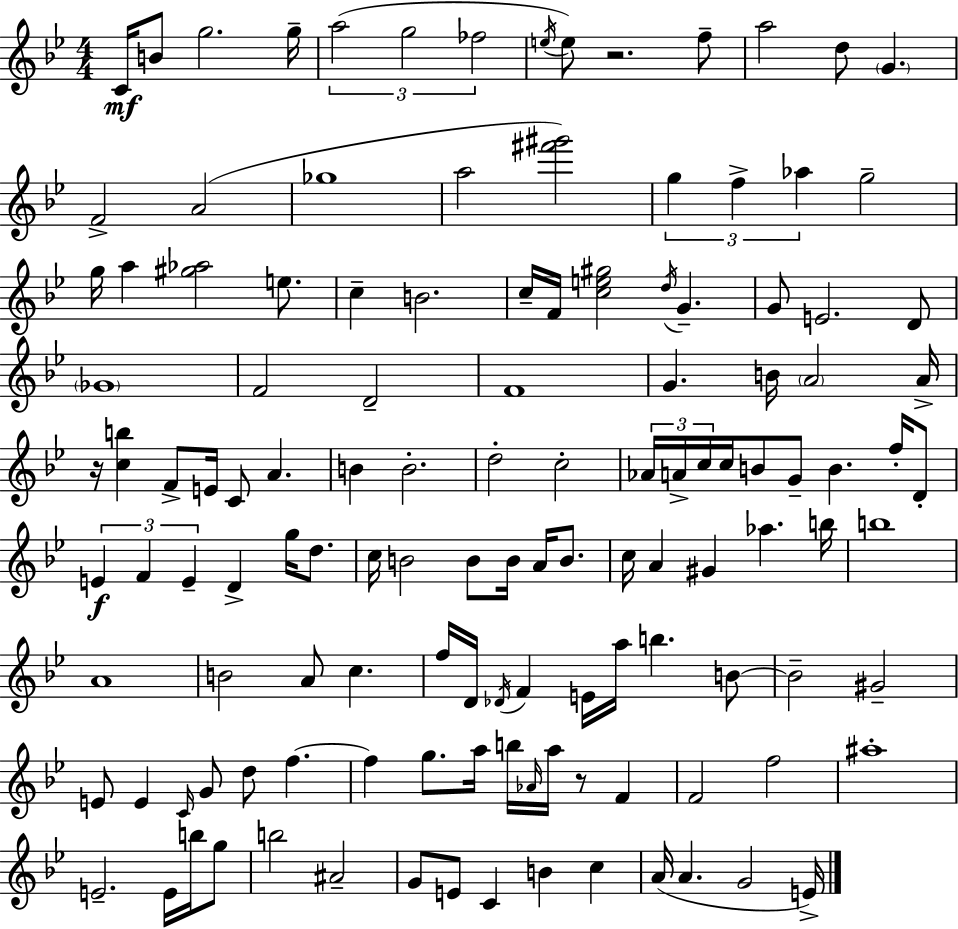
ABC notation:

X:1
T:
M:4/4
L:1/8
K:Bb
!mf!C/2 =B g6 !tenuto!g/2 | (3(a4 g4 _f4 | {/=e/2} =e) z6 !tenuto!f | a4 d G3 |
!accent!F4 (A4 | _g8 | a4 [^f'^g']4) | (3g2 !accent!f2 _a2 !tenuto!g4 |
g/2 a2 [^g_a]4 =e3/2 | !tenuto!c2 =B6 | !tenuto!c/2 F/2 [c=e^g]4 {/d/2} !tenuto!=G3 | G =E6 D |
_G8 | F4 !tenuto!D4 | F8 | G3 =B/2 A4 !accent!A/2 |
z/2 [c=b]2 !accent!F =E/2 C A3 | =B2 .=B6 | .d4 .c4 | (3_A/2 !accent!=A/2 c/2 c/2 =B !tenuto!G =B3 .f/2 .D |
(3!f!=E2 F2 !tenuto!=E2 !accent!D2 g/2 d3/2 | c/2 =B4 =B =B/2 A/2 =B3/2 | c/2 A2 ^G2 _a3 =b/2 | =b8 |
A8 | =B4 A c3 | f/2 D/2 {/_D/2} F2 =E/2 a/2 =b3 =B- | !tenuto!=B4 !tenuto!^G4 |
=E =E2 {C/2} G d f3- | f2 g3/2 a/2 =b/2 {_A/2} =a/2 z F2 | F4 f4 | .^a8 |
!tenuto!=E6 =E/2 =b/2 g | =b4 !tenuto!^A4 | G =E C2 =B2 c2 | (A/2 A3 G4 !accent!=E/2) |]